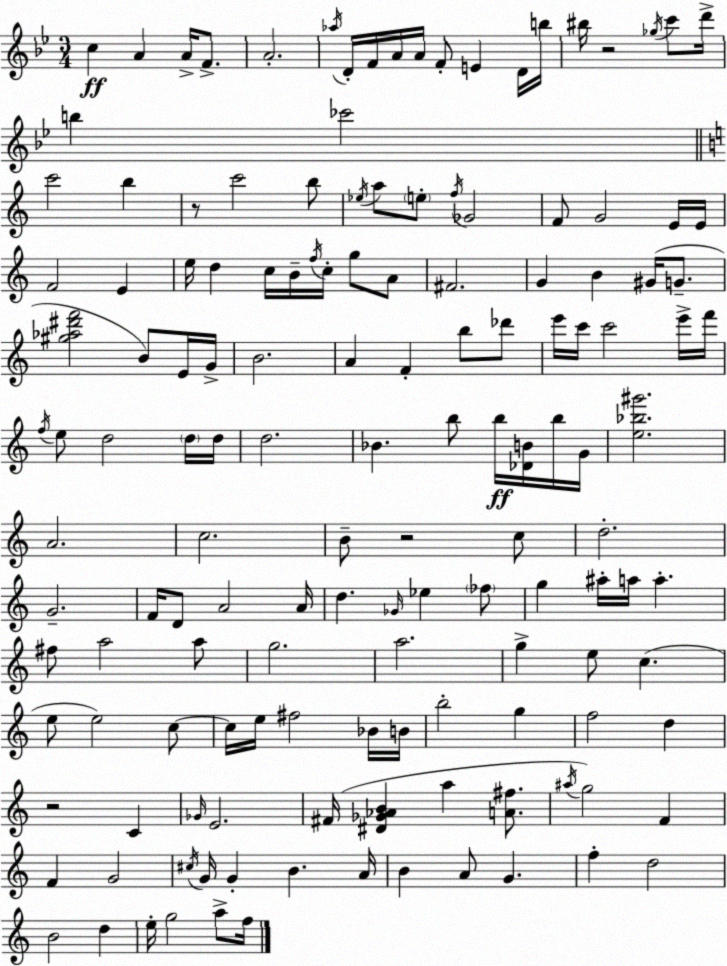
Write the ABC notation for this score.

X:1
T:
M:3/4
L:1/8
K:Gm
!ff!c2 A2 !accent!A/2 !accent!F3/2 | .A6 | {/_a/2} .D/2 F/2 =A/2 =A/2 .F =E2 D/2 =b/2 | ^b/2 z4 {/_g/2} c' !accent!d'/2 |
=b2 _c'4 ||
K:Am
c'4 b2 | z c'4 b | {/_e/2} a .=e {/f/2} _G4 | F G4 E/2 E/2 |
F4 E2 | e/2 d2 c/2 !tenuto!B/2 {/f/2} .c/2 g A | ^F6 | G2 B2 (^G/2 !tenuto!=G3/2 |
[^g_a^d'f']4 B) E/2 !accent!=G/2 | B6 | A2 .F2 b _d' | e'/2 c'/2 c'4 !accent!e'/2 f'/2 |
{/f/2} e d4 d/2 d/2 | d6 | _B3 =b !ff!=b/2 [_D=B]/2 =b/2 G/2 | [e_b^g']6 |
A6 | c6 | !tenuto!B z4 c | .d6 |
!tenuto!G6 | F/2 D A4 A/2 | d3 {_G/2} _e2 _f | g2 .^a/2 =a/2 .=a3 |
^f a4 a | g6 | a6 | !accent!g2 e (c3 |
e e4) c- | c/2 e/2 ^f4 _B/2 =B/2 | .b4 g2 | f4 d2 |
z4 C2 | {_G/2} E6 | (^F/2 [^D_G_AB]2 =a2 [=A^f]3/2 | {/^a/2} g4) F2 |
F2 G4 | {/^c/2} G/2 .G2 B3 A/2 | B2 A G3 | .f2 d4 |
B4 d2 | .e/2 g4 !accent!a f/2 |]